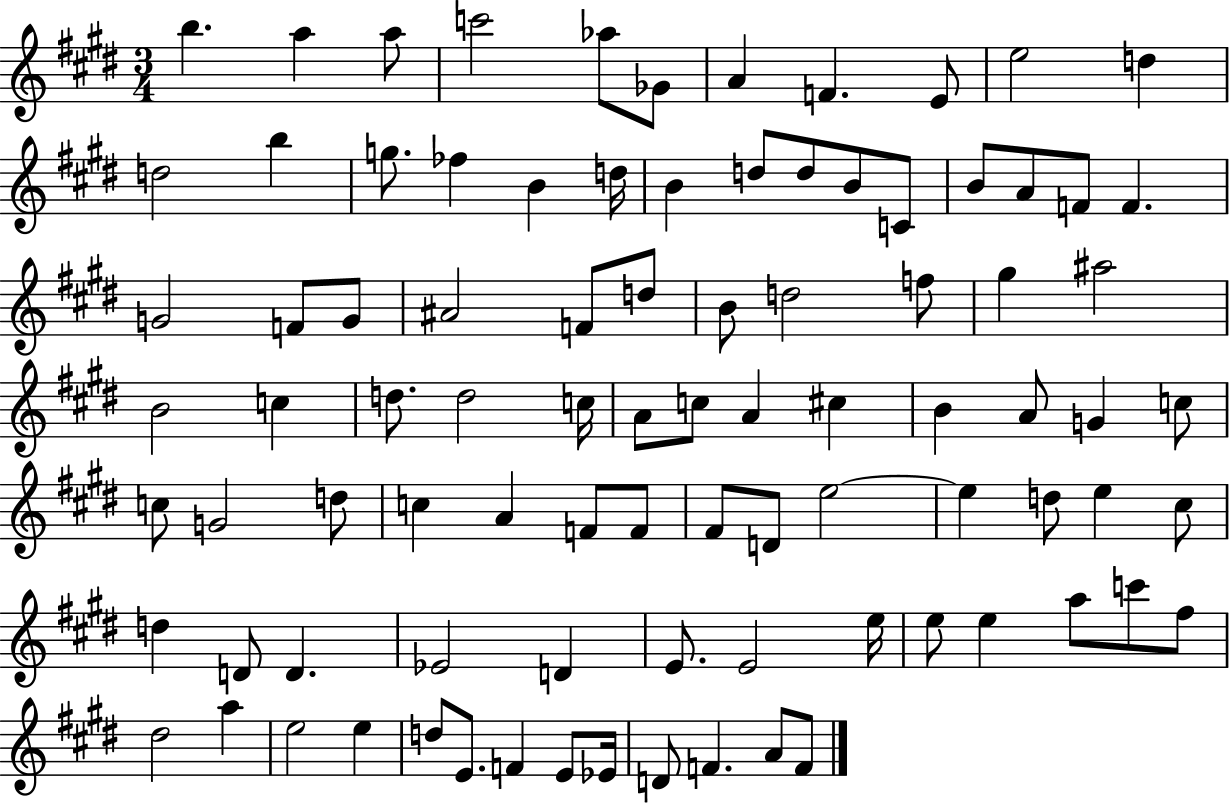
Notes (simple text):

B5/q. A5/q A5/e C6/h Ab5/e Gb4/e A4/q F4/q. E4/e E5/h D5/q D5/h B5/q G5/e. Fb5/q B4/q D5/s B4/q D5/e D5/e B4/e C4/e B4/e A4/e F4/e F4/q. G4/h F4/e G4/e A#4/h F4/e D5/e B4/e D5/h F5/e G#5/q A#5/h B4/h C5/q D5/e. D5/h C5/s A4/e C5/e A4/q C#5/q B4/q A4/e G4/q C5/e C5/e G4/h D5/e C5/q A4/q F4/e F4/e F#4/e D4/e E5/h E5/q D5/e E5/q C#5/e D5/q D4/e D4/q. Eb4/h D4/q E4/e. E4/h E5/s E5/e E5/q A5/e C6/e F#5/e D#5/h A5/q E5/h E5/q D5/e E4/e. F4/q E4/e Eb4/s D4/e F4/q. A4/e F4/e